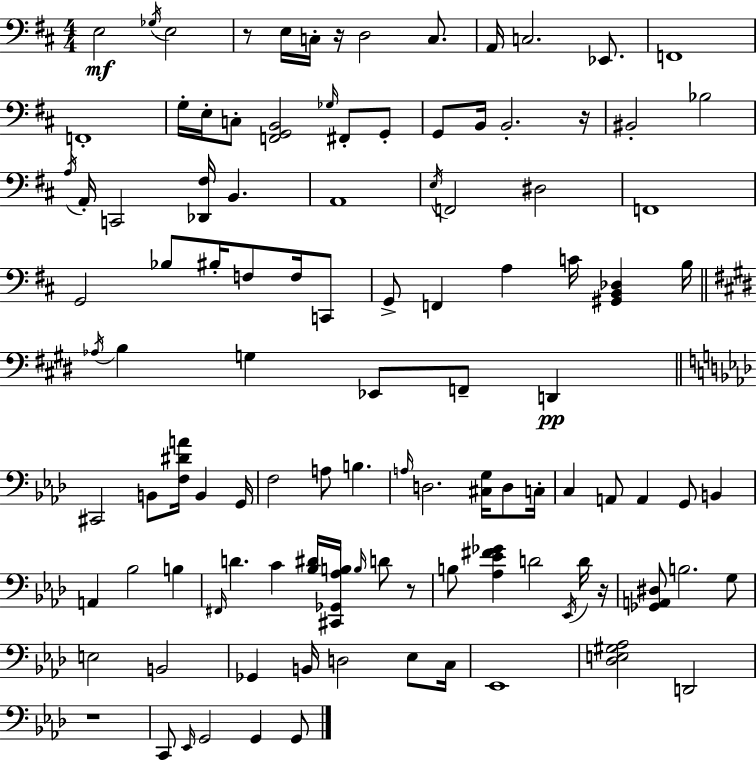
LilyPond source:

{
  \clef bass
  \numericTimeSignature
  \time 4/4
  \key d \major
  e2\mf \acciaccatura { ges16 } e2 | r8 e16 c16-. r16 d2 c8. | a,16 c2. ees,8. | f,1 | \break f,1-. | g16-. e16-. c8-. <f, g, b,>2 \grace { ges16 } fis,8-. g,8-. | g,8 b,16 b,2.-. r16 | bis,2-. bes2 | \break \acciaccatura { a16 } a,16-. c,2 <des, fis>16 b,4. | a,1 | \acciaccatura { e16 } f,2 dis2 | f,1 | \break g,2 bes8 bis16-. f8 f16 c,8 | g,8-> f,4 a4 c'16 <gis, b, des>4 b16 | \bar "||" \break \key e \major \acciaccatura { aes16 } b4 g4 ees,8 f,8-- d,4\pp | \bar "||" \break \key aes \major cis,2 b,8 <f dis' a'>16 b,4 g,16 | f2 a8 b4. | \grace { a16 } d2. <cis g>16 d8 c16-. | c4 a,8 a,4 g,8 b,4 | \break a,4 bes2 b4 | \grace { fis,16 } d'4. c'4 <bes dis'>16 <cis, ges, aes b>16 \grace { b16 } d'8 r8 | b8 <aes ees' fis' ges'>4 d'2 \acciaccatura { ees,16 } d'16 r16 | <ges, a, dis>8 b2. g8 | \break e2 b,2 | ges,4 b,16 d2 ees8 c16 | ees,1 | <des e gis aes>2 d,2 | \break r1 | c,8 \grace { ees,16 } g,2 g,4 g,8 | \bar "|."
}